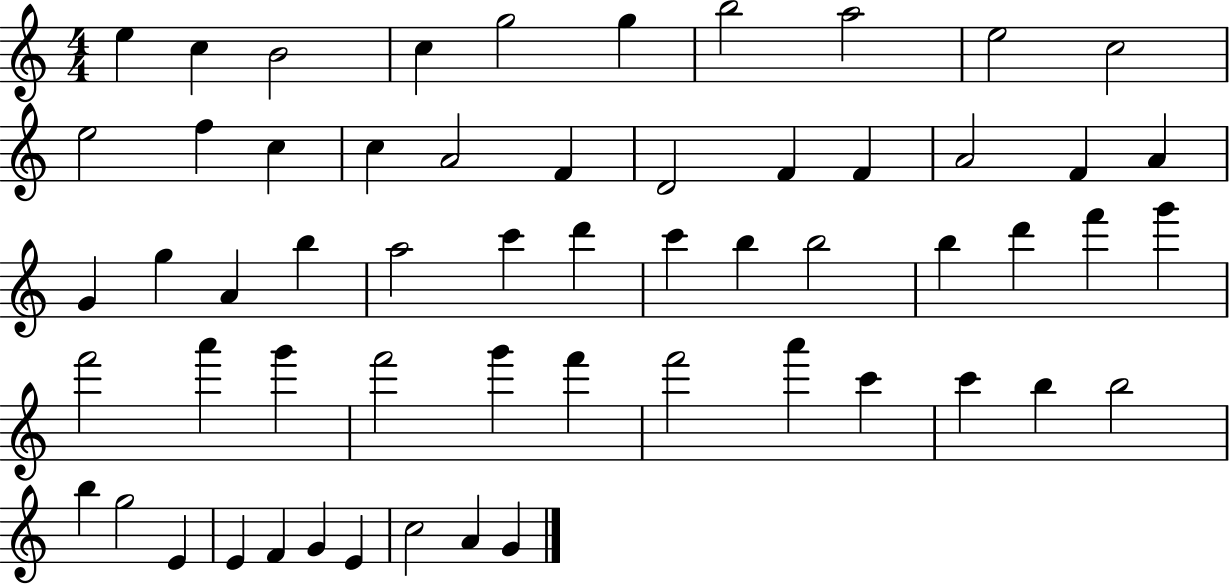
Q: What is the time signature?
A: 4/4